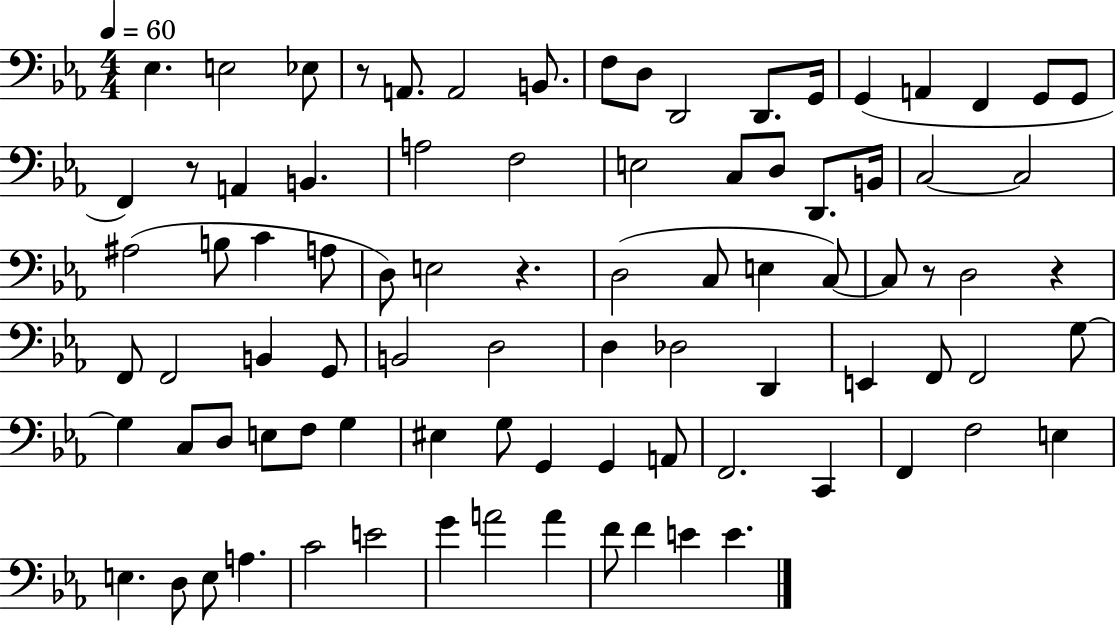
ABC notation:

X:1
T:
M:4/4
L:1/8
Q:1/4=60
K:Eb clef=bass
E,3 =E,4 _E, | z =A,,3/2 =A,,4 =B,,3/2 | F, D, D,,4 D,,3/2 G,,/2 | (G,,2 =A,,2 F,,2 G,, G,, |
F,,2) z =A,,2 =B,,3 | =A,4 F,4 | =E,4 C, D, D,,3/2 =B,,/2 | C,4- C,4 |
(^A,4 =B, C2 =A, | D,) =E,4 z3 | (D,4 C, =E,2 C,-) | C, z D,4 z2 |
F,, F,,4 =B,,2 G,, | =B,,4 D,4 | D,2 _D,4 =D,,2 | =E,,2 F,, F,,4 G,- |
G,2 C, D, =E, F, G,2 | ^E,2 G, G,,2 G,,2 =A,, | F,,6 C,,2 | F,,2 F,4 =E,2 |
=E,3 D, =E, =A,3 | C4 =E4 | G2 =A4 =A2 | F F2 =E2 =E3 |]